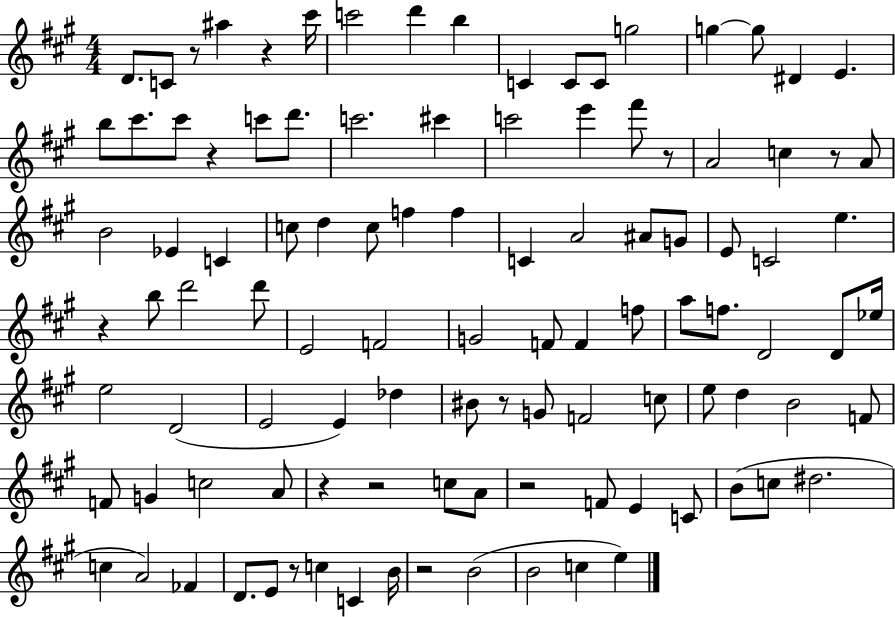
D4/e. C4/e R/e A#5/q R/q C#6/s C6/h D6/q B5/q C4/q C4/e C4/e G5/h G5/q G5/e D#4/q E4/q. B5/e C#6/e. C#6/e R/q C6/e D6/e. C6/h. C#6/q C6/h E6/q F#6/e R/e A4/h C5/q R/e A4/e B4/h Eb4/q C4/q C5/e D5/q C5/e F5/q F5/q C4/q A4/h A#4/e G4/e E4/e C4/h E5/q. R/q B5/e D6/h D6/e E4/h F4/h G4/h F4/e F4/q F5/e A5/e F5/e. D4/h D4/e Eb5/s E5/h D4/h E4/h E4/q Db5/q B#4/e R/e G4/e F4/h C5/e E5/e D5/q B4/h F4/e F4/e G4/q C5/h A4/e R/q R/h C5/e A4/e R/h F4/e E4/q C4/e B4/e C5/e D#5/h. C5/q A4/h Fb4/q D4/e. E4/e R/e C5/q C4/q B4/s R/h B4/h B4/h C5/q E5/q